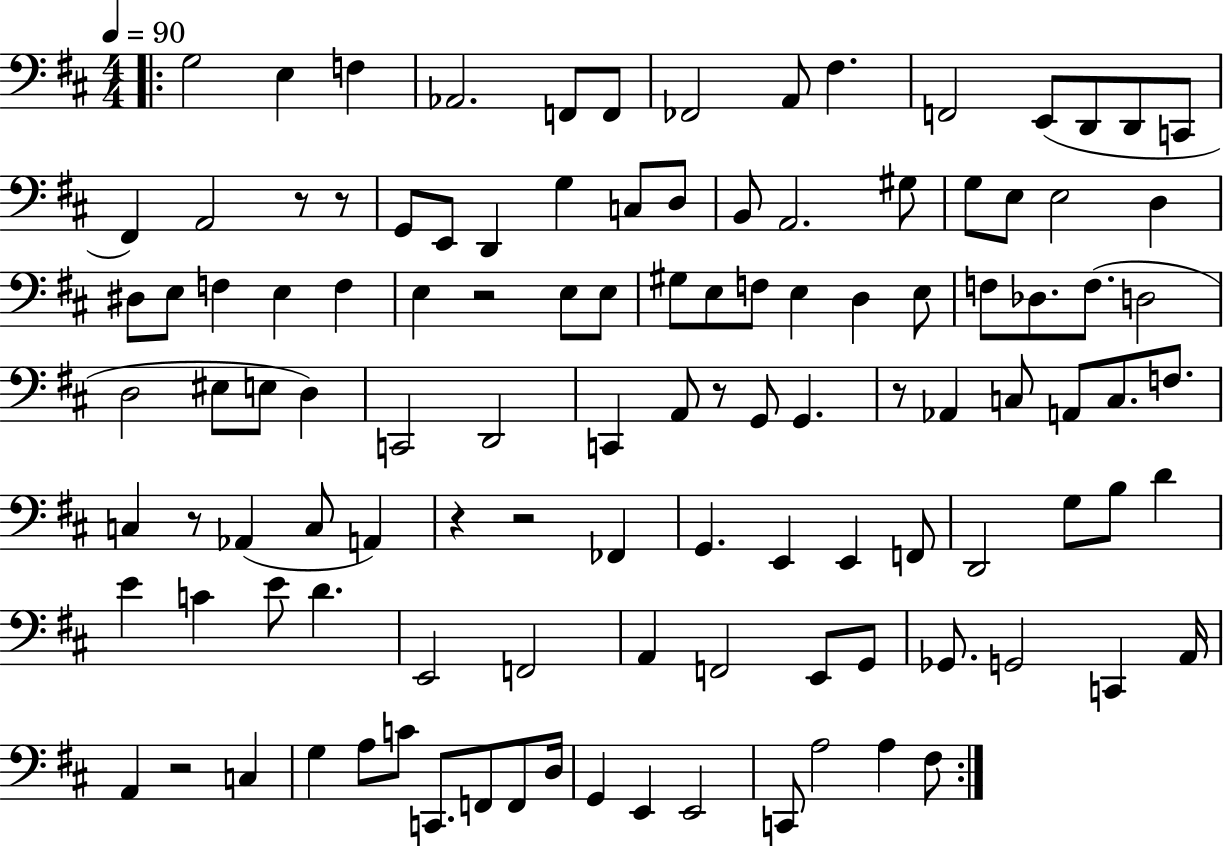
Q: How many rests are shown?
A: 9